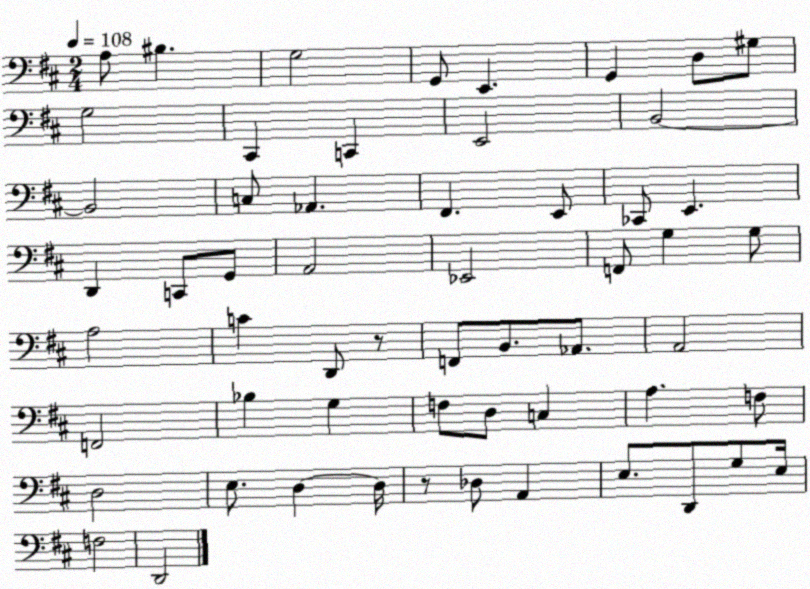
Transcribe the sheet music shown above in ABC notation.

X:1
T:
M:2/4
L:1/8
Q:1/4=108
K:D clef=bass
A, ^B,3 | G,4 | G,, E,,3 | G,,2 D, ^G, |
G,4 | C,,2 =C,,2 | E,,4 | B,,4- |
B,,4 | =C, _A,,3 | F,,3 E,, | _C,, E,,3 |
D,,2 =C,, G,, | A,,4 | _E,,4 | =F,, G,2 G, |
A,4 | =C2 D,, z | =F,, B,,3/2 _A,,3/2 | A,,4 |
=F,,4 | _B,2 G,2 | =F, D, =C,2 | A,3 =F, |
D,4 | E,3/2 D,2- D,/2 | z _D, A,,2 | E,3/2 D,, G, E,/2 |
=F,4 | D,,4 |]